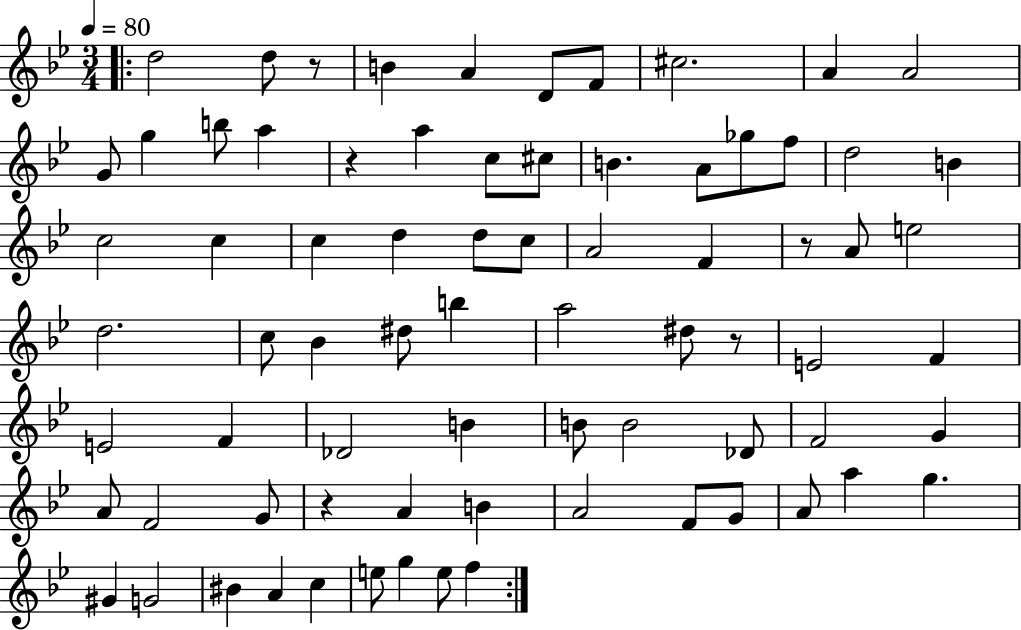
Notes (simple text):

D5/h D5/e R/e B4/q A4/q D4/e F4/e C#5/h. A4/q A4/h G4/e G5/q B5/e A5/q R/q A5/q C5/e C#5/e B4/q. A4/e Gb5/e F5/e D5/h B4/q C5/h C5/q C5/q D5/q D5/e C5/e A4/h F4/q R/e A4/e E5/h D5/h. C5/e Bb4/q D#5/e B5/q A5/h D#5/e R/e E4/h F4/q E4/h F4/q Db4/h B4/q B4/e B4/h Db4/e F4/h G4/q A4/e F4/h G4/e R/q A4/q B4/q A4/h F4/e G4/e A4/e A5/q G5/q. G#4/q G4/h B#4/q A4/q C5/q E5/e G5/q E5/e F5/q